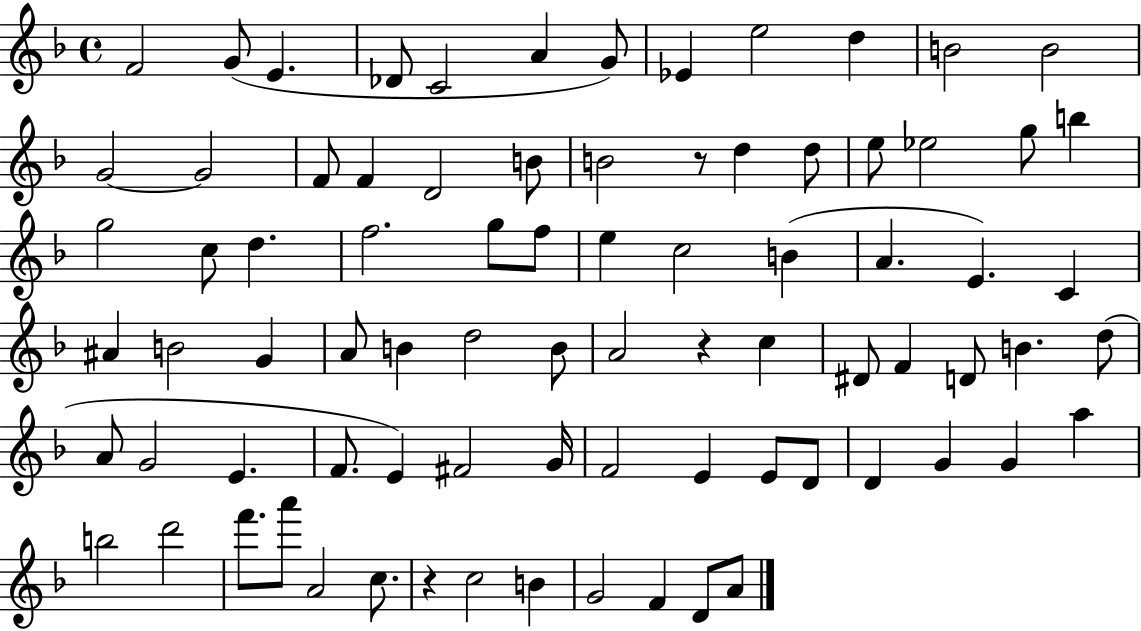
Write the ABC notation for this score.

X:1
T:
M:C
L:1/8
K:F
F4 (G E3 | _D C4 A2 G) | _E2 =e4 d2 | =B4 =B4 |
G4- G4 | F F2 D4 =B | =B4 z d2 d | e _e4 g =b2 |
g4 c d3 | f6 g f | e2 c4 (=B2 | A3 E3) C2 |
^A2 =B4 G2 | A =B2 d4 =B | A4 z2 c2 | ^D F2 =D =B3 (=d |
A G4 E3 | F3/2 E2) ^F4 G/2 | F4 E2 E D | D2 G2 G2 a2 |
=b4 d'4 | f'3/2 a' A4 c3/2 | z2 c4 =B2 | G4 F2 D A |]